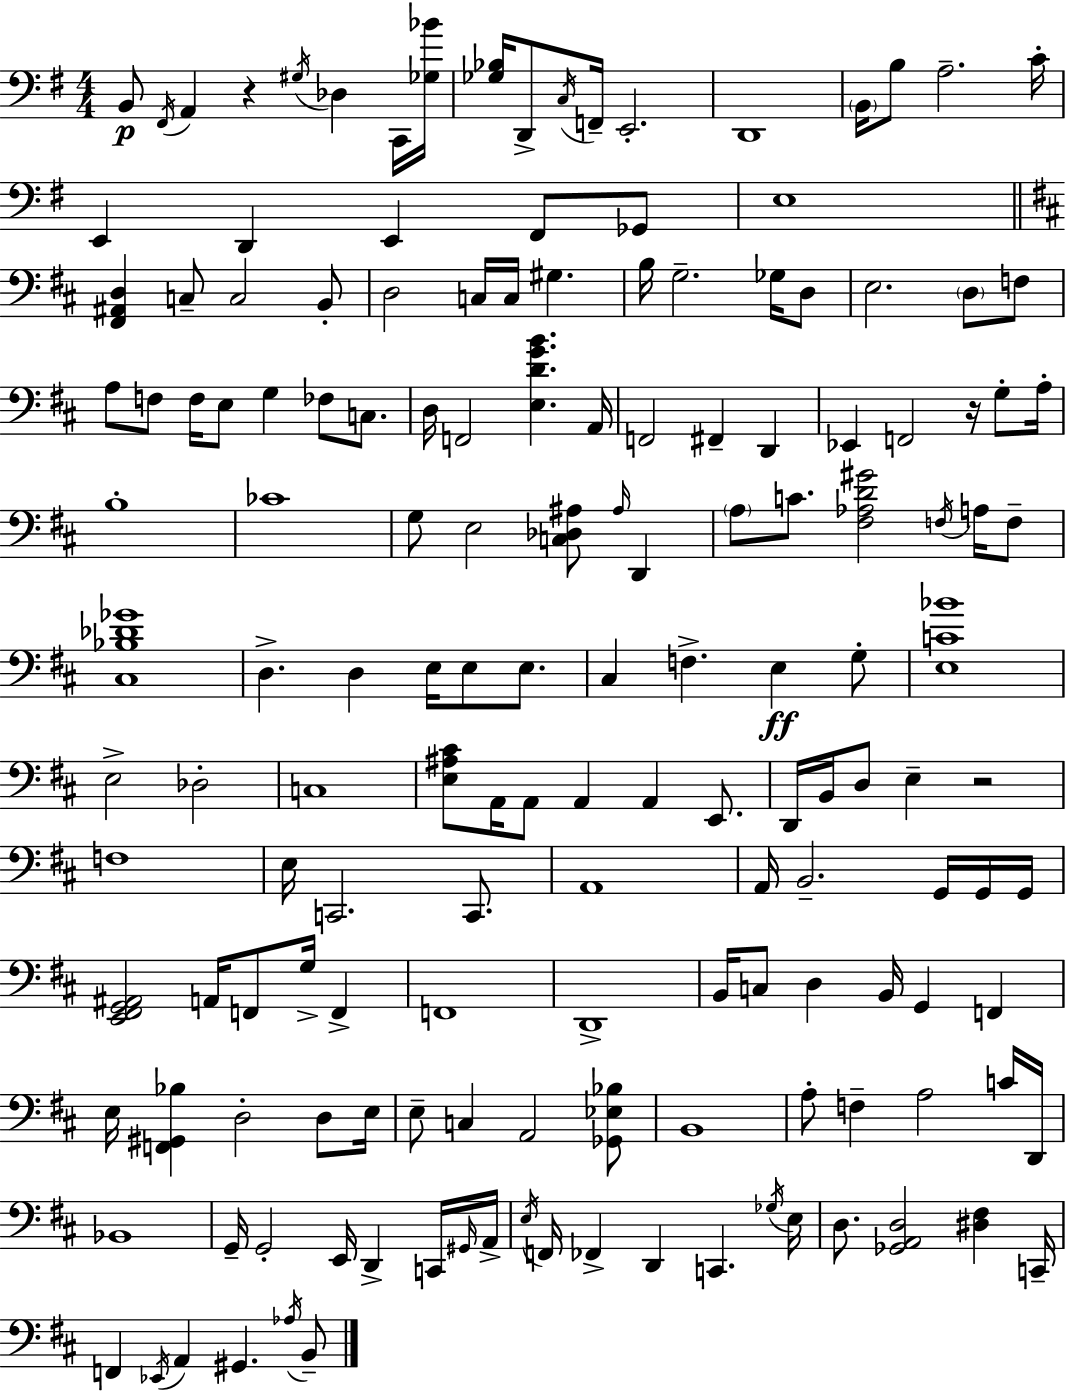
{
  \clef bass
  \numericTimeSignature
  \time 4/4
  \key g \major
  b,8\p \acciaccatura { fis,16 } a,4 r4 \acciaccatura { gis16 } des4 c,16 <ges bes'>16 | <ges bes>16 d,8-> \acciaccatura { c16 } f,16-- e,2.-. | d,1 | \parenthesize b,16 b8 a2.-- c'16-. | \break e,4 d,4 e,4 fis,8 ges,8 | e1 | \bar "||" \break \key d \major <fis, ais, d>4 c8-- c2 b,8-. | d2 c16 c16 gis4. | b16 g2.-- ges16 d8 | e2. \parenthesize d8 f8 | \break a8 f8 f16 e8 g4 fes8 c8. | d16 f,2 <e d' g' b'>4. a,16 | f,2 fis,4-- d,4 | ees,4 f,2 r16 g8-. a16-. | \break b1-. | ces'1 | g8 e2 <c des ais>8 \grace { ais16 } d,4 | \parenthesize a8 c'8. <fis aes d' gis'>2 \acciaccatura { f16 } a16 f8-- | \break <cis bes des' ges'>1 | d4.-> d4 e16 e8 e8. | cis4 f4.-> e4\ff g8-. | <e c' bes'>1 | \break e2-> des2-. | c1 | <e ais cis'>8 a,16 a,8 a,4 a,4 e,8. | d,16 b,16 d8 e4-- r2 | \break f1 | e16 c,2. c,8. | a,1 | a,16 b,2.-- g,16 g,16 g,16 | \break <e, fis, g, ais,>2 a,16 f,8 g16-> f,4-> | f,1 | d,1-> | b,16 c8 d4 b,16 g,4 f,4 | \break e16 <f, gis, bes>4 d2-. d8 e16 | e8-- c4 a,2 <ges, ees bes>8 | b,1 | a8-. f4-- a2 c'16 d,16 | \break bes,1 | g,16-- g,2-. e,16 d,4-> c,16 \grace { gis,16 } a,16-> | \acciaccatura { e16 } f,16 fes,4-> d,4 c,4. \acciaccatura { ges16 } e16 | d8. <ges, a, d>2 <dis fis>4 c,16-- | \break f,4 \acciaccatura { ees,16 } a,4 gis,4. \acciaccatura { aes16 } b,8-- | \bar "|."
}